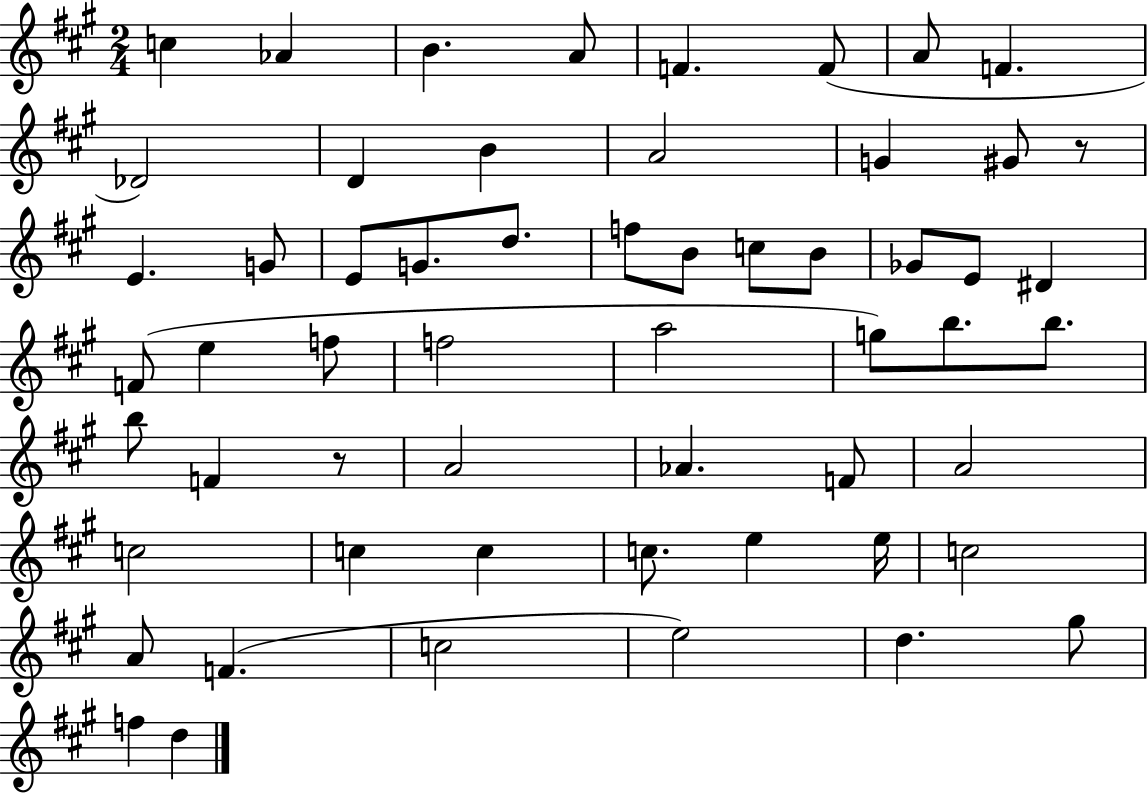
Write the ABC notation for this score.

X:1
T:
M:2/4
L:1/8
K:A
=c2 _A2 | B3 A | =F3 (=F | A =F3 |
_D4) | D2 B2 | A4 | =G2 ^G z |
E3 =G | E =G3/2 d3/2 | =f B =c B | _G E ^D2 |
(=F e2 =f | =f4 | a4 | =g) b3/2 b3/2 |
b =F2 z | A4 | _A3 =F | A4 |
=c4 | =c2 =c2 | =c3/2 e2 e/2 | =c4 |
A (=F3 | =c4 | e4) | d3 g |
=f2 d2 |]